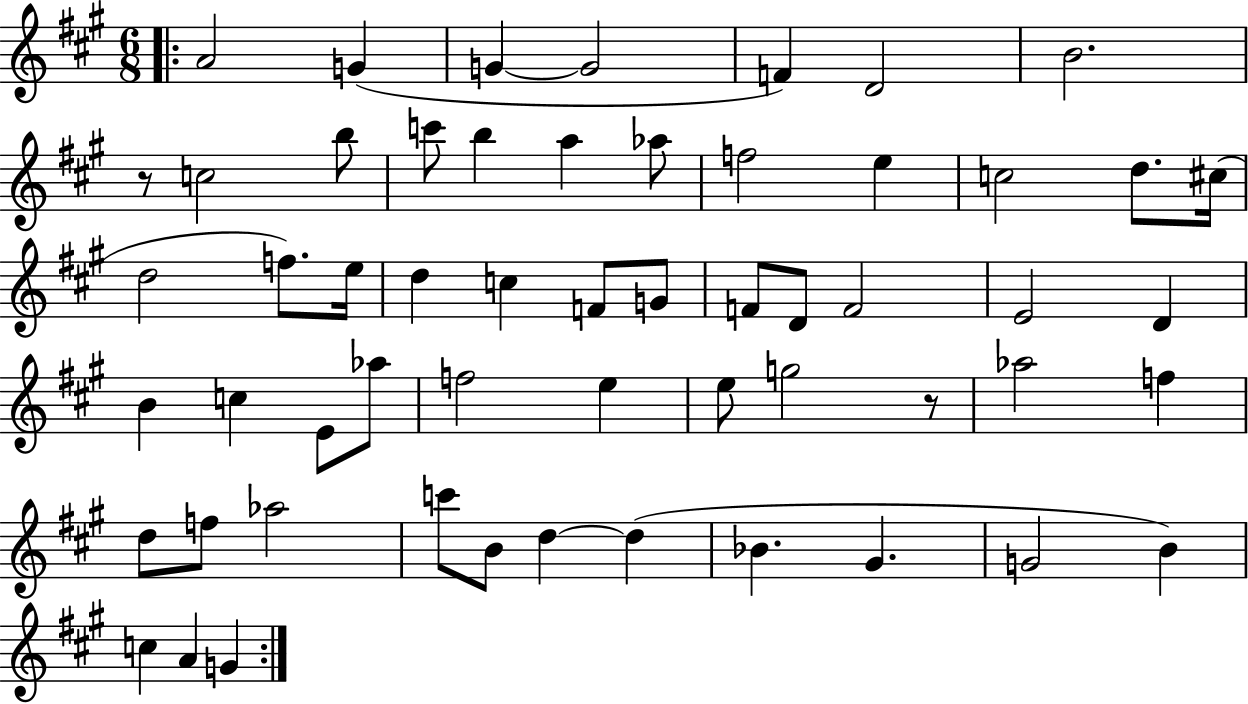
{
  \clef treble
  \numericTimeSignature
  \time 6/8
  \key a \major
  \repeat volta 2 { \bar ".|:" a'2 g'4( | g'4~ g'2 | f'4) d'2 | b'2. | \break r8 c''2 b''8 | c'''8 b''4 a''4 aes''8 | f''2 e''4 | c''2 d''8. cis''16( | \break d''2 f''8.) e''16 | d''4 c''4 f'8 g'8 | f'8 d'8 f'2 | e'2 d'4 | \break b'4 c''4 e'8 aes''8 | f''2 e''4 | e''8 g''2 r8 | aes''2 f''4 | \break d''8 f''8 aes''2 | c'''8 b'8 d''4~ d''4( | bes'4. gis'4. | g'2 b'4) | \break c''4 a'4 g'4 | }
}